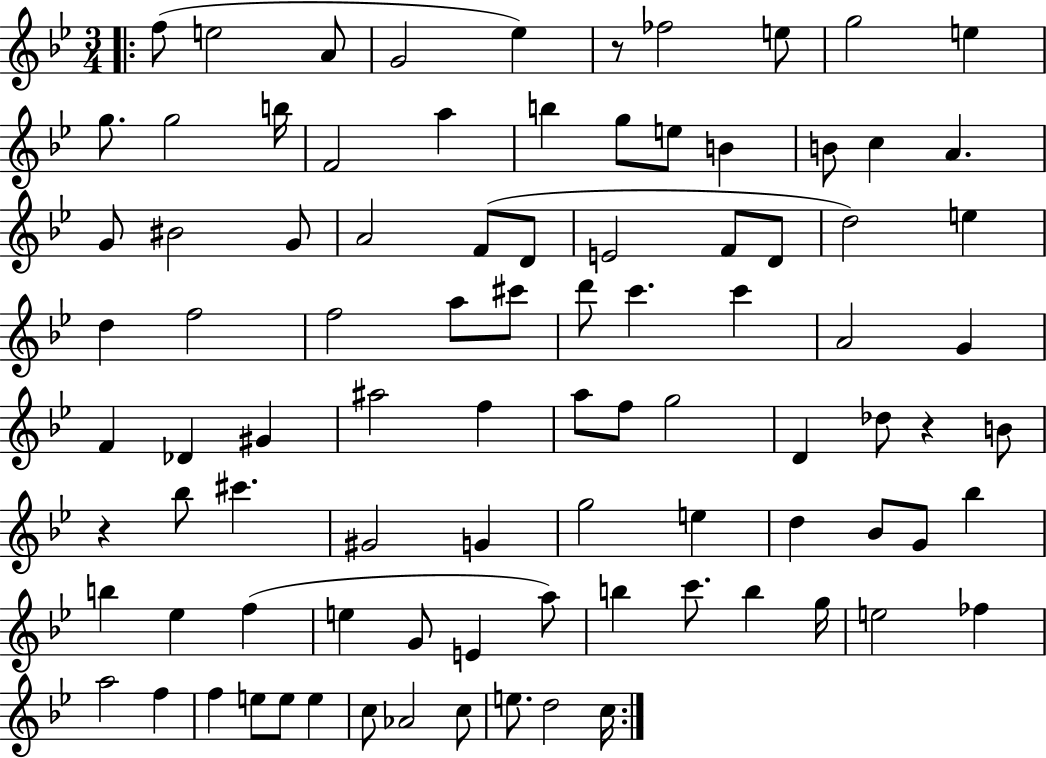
F5/e E5/h A4/e G4/h Eb5/q R/e Fb5/h E5/e G5/h E5/q G5/e. G5/h B5/s F4/h A5/q B5/q G5/e E5/e B4/q B4/e C5/q A4/q. G4/e B#4/h G4/e A4/h F4/e D4/e E4/h F4/e D4/e D5/h E5/q D5/q F5/h F5/h A5/e C#6/e D6/e C6/q. C6/q A4/h G4/q F4/q Db4/q G#4/q A#5/h F5/q A5/e F5/e G5/h D4/q Db5/e R/q B4/e R/q Bb5/e C#6/q. G#4/h G4/q G5/h E5/q D5/q Bb4/e G4/e Bb5/q B5/q Eb5/q F5/q E5/q G4/e E4/q A5/e B5/q C6/e. B5/q G5/s E5/h Fb5/q A5/h F5/q F5/q E5/e E5/e E5/q C5/e Ab4/h C5/e E5/e. D5/h C5/s